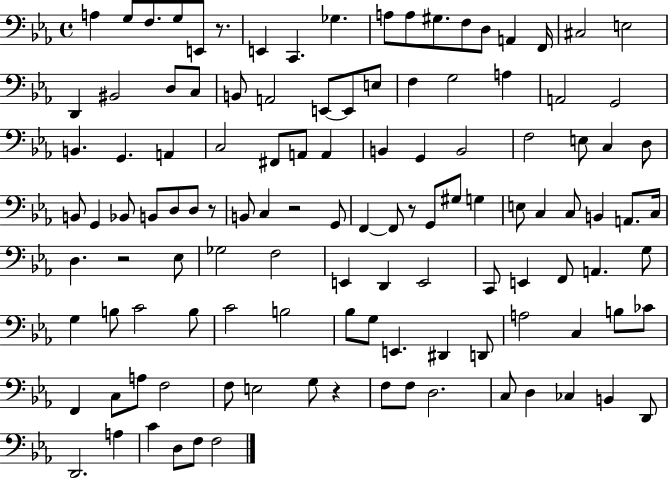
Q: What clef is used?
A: bass